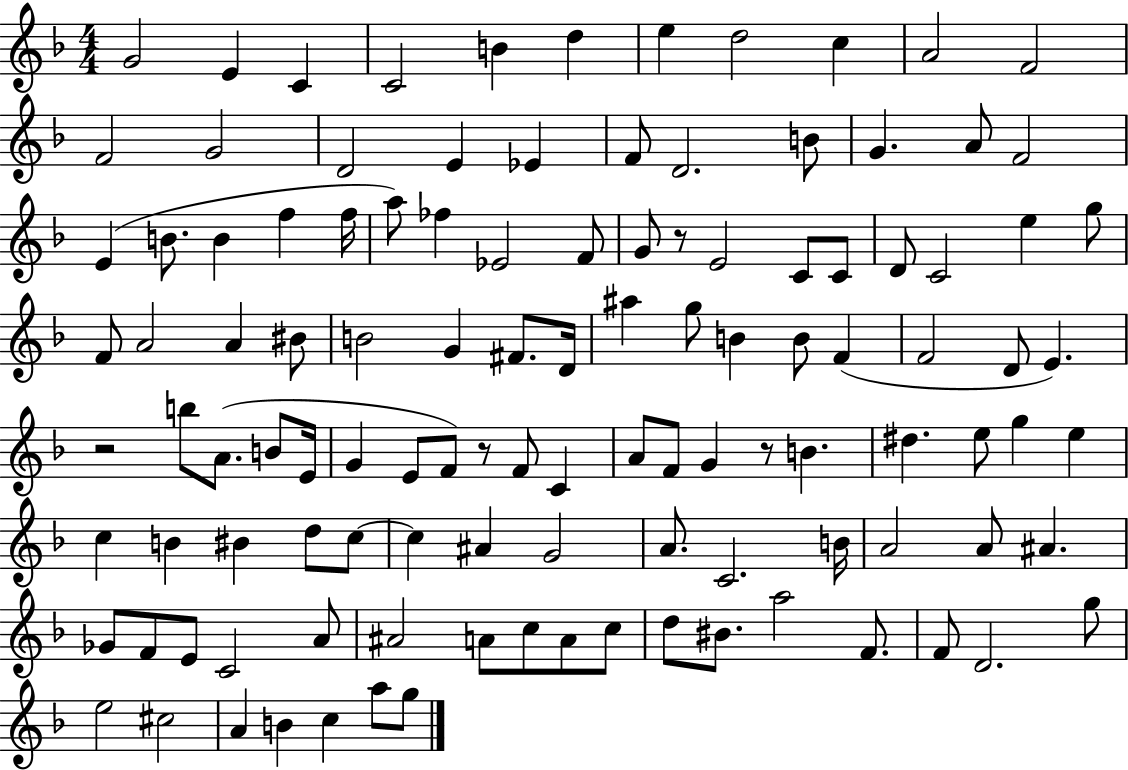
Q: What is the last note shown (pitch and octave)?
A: G5